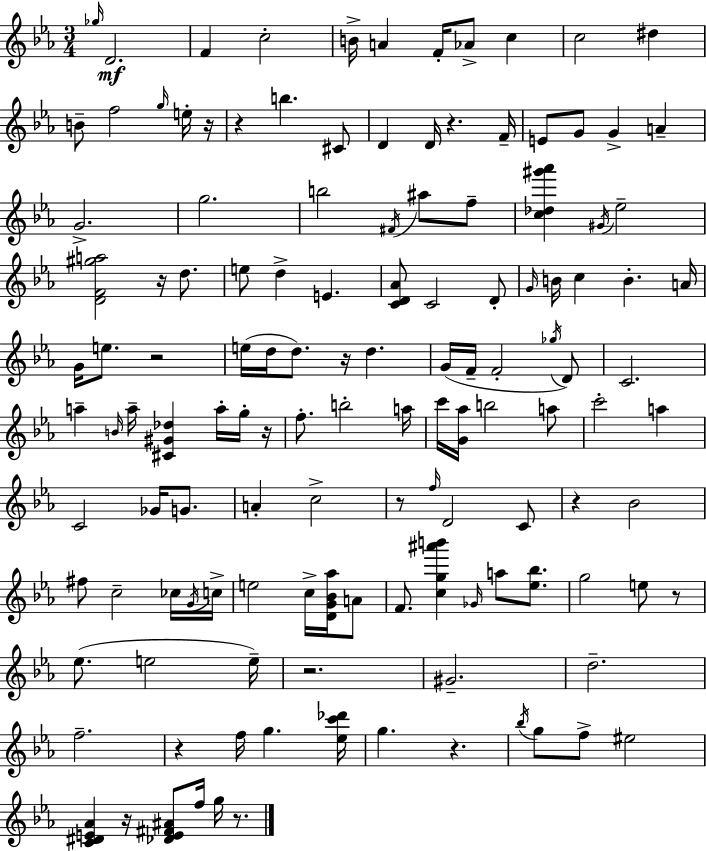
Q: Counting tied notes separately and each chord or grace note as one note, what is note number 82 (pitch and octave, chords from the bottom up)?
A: Bb4